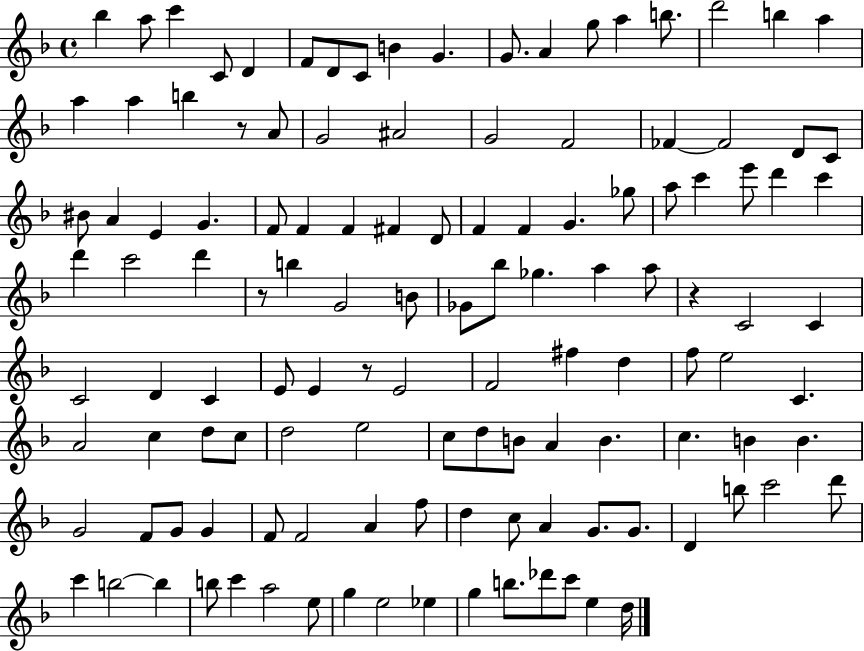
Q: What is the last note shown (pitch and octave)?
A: D5